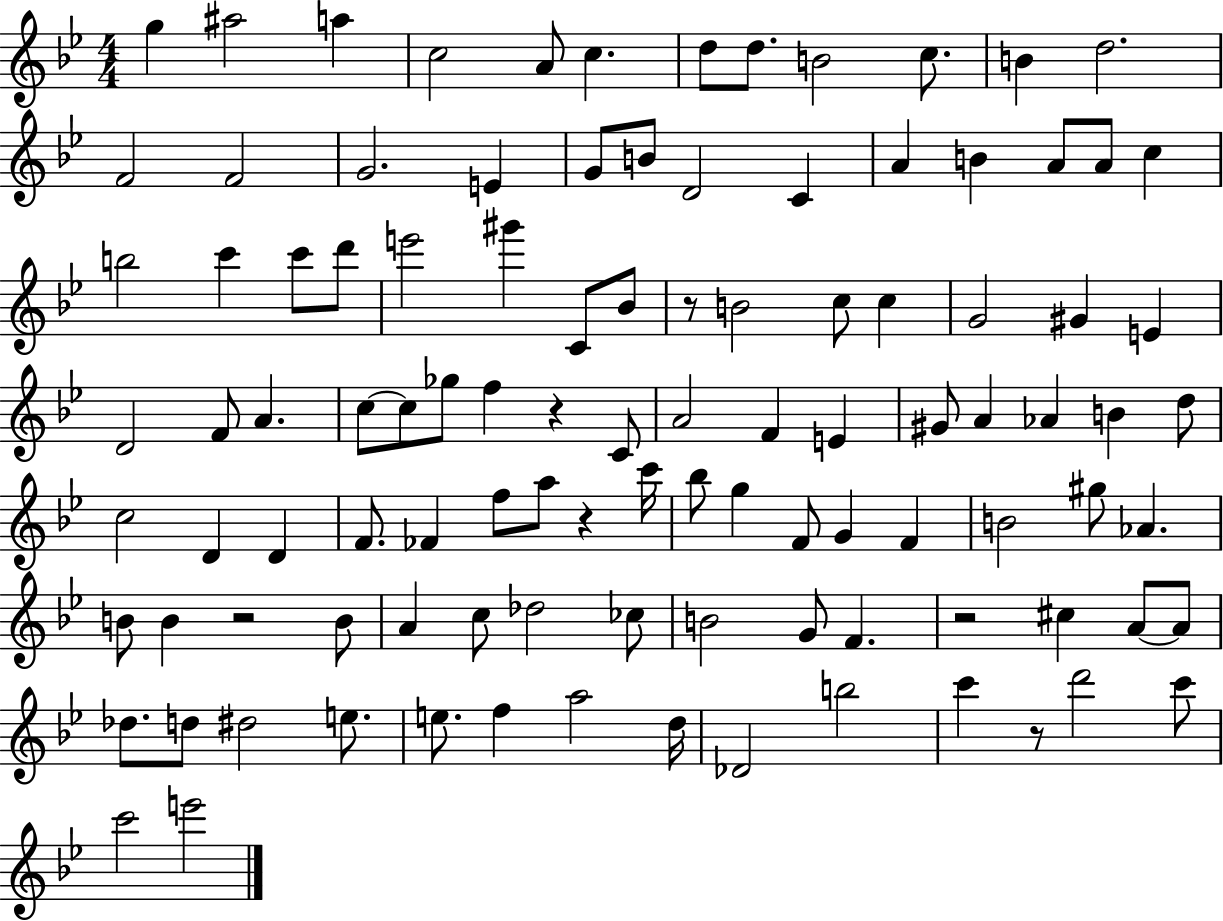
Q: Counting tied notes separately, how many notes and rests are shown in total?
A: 105